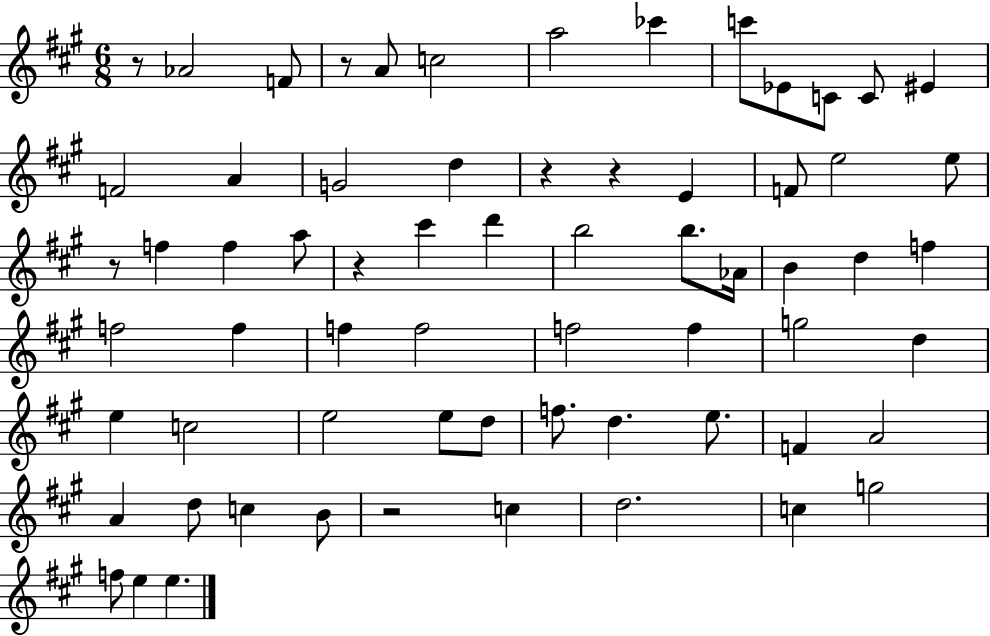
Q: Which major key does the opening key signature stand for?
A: A major